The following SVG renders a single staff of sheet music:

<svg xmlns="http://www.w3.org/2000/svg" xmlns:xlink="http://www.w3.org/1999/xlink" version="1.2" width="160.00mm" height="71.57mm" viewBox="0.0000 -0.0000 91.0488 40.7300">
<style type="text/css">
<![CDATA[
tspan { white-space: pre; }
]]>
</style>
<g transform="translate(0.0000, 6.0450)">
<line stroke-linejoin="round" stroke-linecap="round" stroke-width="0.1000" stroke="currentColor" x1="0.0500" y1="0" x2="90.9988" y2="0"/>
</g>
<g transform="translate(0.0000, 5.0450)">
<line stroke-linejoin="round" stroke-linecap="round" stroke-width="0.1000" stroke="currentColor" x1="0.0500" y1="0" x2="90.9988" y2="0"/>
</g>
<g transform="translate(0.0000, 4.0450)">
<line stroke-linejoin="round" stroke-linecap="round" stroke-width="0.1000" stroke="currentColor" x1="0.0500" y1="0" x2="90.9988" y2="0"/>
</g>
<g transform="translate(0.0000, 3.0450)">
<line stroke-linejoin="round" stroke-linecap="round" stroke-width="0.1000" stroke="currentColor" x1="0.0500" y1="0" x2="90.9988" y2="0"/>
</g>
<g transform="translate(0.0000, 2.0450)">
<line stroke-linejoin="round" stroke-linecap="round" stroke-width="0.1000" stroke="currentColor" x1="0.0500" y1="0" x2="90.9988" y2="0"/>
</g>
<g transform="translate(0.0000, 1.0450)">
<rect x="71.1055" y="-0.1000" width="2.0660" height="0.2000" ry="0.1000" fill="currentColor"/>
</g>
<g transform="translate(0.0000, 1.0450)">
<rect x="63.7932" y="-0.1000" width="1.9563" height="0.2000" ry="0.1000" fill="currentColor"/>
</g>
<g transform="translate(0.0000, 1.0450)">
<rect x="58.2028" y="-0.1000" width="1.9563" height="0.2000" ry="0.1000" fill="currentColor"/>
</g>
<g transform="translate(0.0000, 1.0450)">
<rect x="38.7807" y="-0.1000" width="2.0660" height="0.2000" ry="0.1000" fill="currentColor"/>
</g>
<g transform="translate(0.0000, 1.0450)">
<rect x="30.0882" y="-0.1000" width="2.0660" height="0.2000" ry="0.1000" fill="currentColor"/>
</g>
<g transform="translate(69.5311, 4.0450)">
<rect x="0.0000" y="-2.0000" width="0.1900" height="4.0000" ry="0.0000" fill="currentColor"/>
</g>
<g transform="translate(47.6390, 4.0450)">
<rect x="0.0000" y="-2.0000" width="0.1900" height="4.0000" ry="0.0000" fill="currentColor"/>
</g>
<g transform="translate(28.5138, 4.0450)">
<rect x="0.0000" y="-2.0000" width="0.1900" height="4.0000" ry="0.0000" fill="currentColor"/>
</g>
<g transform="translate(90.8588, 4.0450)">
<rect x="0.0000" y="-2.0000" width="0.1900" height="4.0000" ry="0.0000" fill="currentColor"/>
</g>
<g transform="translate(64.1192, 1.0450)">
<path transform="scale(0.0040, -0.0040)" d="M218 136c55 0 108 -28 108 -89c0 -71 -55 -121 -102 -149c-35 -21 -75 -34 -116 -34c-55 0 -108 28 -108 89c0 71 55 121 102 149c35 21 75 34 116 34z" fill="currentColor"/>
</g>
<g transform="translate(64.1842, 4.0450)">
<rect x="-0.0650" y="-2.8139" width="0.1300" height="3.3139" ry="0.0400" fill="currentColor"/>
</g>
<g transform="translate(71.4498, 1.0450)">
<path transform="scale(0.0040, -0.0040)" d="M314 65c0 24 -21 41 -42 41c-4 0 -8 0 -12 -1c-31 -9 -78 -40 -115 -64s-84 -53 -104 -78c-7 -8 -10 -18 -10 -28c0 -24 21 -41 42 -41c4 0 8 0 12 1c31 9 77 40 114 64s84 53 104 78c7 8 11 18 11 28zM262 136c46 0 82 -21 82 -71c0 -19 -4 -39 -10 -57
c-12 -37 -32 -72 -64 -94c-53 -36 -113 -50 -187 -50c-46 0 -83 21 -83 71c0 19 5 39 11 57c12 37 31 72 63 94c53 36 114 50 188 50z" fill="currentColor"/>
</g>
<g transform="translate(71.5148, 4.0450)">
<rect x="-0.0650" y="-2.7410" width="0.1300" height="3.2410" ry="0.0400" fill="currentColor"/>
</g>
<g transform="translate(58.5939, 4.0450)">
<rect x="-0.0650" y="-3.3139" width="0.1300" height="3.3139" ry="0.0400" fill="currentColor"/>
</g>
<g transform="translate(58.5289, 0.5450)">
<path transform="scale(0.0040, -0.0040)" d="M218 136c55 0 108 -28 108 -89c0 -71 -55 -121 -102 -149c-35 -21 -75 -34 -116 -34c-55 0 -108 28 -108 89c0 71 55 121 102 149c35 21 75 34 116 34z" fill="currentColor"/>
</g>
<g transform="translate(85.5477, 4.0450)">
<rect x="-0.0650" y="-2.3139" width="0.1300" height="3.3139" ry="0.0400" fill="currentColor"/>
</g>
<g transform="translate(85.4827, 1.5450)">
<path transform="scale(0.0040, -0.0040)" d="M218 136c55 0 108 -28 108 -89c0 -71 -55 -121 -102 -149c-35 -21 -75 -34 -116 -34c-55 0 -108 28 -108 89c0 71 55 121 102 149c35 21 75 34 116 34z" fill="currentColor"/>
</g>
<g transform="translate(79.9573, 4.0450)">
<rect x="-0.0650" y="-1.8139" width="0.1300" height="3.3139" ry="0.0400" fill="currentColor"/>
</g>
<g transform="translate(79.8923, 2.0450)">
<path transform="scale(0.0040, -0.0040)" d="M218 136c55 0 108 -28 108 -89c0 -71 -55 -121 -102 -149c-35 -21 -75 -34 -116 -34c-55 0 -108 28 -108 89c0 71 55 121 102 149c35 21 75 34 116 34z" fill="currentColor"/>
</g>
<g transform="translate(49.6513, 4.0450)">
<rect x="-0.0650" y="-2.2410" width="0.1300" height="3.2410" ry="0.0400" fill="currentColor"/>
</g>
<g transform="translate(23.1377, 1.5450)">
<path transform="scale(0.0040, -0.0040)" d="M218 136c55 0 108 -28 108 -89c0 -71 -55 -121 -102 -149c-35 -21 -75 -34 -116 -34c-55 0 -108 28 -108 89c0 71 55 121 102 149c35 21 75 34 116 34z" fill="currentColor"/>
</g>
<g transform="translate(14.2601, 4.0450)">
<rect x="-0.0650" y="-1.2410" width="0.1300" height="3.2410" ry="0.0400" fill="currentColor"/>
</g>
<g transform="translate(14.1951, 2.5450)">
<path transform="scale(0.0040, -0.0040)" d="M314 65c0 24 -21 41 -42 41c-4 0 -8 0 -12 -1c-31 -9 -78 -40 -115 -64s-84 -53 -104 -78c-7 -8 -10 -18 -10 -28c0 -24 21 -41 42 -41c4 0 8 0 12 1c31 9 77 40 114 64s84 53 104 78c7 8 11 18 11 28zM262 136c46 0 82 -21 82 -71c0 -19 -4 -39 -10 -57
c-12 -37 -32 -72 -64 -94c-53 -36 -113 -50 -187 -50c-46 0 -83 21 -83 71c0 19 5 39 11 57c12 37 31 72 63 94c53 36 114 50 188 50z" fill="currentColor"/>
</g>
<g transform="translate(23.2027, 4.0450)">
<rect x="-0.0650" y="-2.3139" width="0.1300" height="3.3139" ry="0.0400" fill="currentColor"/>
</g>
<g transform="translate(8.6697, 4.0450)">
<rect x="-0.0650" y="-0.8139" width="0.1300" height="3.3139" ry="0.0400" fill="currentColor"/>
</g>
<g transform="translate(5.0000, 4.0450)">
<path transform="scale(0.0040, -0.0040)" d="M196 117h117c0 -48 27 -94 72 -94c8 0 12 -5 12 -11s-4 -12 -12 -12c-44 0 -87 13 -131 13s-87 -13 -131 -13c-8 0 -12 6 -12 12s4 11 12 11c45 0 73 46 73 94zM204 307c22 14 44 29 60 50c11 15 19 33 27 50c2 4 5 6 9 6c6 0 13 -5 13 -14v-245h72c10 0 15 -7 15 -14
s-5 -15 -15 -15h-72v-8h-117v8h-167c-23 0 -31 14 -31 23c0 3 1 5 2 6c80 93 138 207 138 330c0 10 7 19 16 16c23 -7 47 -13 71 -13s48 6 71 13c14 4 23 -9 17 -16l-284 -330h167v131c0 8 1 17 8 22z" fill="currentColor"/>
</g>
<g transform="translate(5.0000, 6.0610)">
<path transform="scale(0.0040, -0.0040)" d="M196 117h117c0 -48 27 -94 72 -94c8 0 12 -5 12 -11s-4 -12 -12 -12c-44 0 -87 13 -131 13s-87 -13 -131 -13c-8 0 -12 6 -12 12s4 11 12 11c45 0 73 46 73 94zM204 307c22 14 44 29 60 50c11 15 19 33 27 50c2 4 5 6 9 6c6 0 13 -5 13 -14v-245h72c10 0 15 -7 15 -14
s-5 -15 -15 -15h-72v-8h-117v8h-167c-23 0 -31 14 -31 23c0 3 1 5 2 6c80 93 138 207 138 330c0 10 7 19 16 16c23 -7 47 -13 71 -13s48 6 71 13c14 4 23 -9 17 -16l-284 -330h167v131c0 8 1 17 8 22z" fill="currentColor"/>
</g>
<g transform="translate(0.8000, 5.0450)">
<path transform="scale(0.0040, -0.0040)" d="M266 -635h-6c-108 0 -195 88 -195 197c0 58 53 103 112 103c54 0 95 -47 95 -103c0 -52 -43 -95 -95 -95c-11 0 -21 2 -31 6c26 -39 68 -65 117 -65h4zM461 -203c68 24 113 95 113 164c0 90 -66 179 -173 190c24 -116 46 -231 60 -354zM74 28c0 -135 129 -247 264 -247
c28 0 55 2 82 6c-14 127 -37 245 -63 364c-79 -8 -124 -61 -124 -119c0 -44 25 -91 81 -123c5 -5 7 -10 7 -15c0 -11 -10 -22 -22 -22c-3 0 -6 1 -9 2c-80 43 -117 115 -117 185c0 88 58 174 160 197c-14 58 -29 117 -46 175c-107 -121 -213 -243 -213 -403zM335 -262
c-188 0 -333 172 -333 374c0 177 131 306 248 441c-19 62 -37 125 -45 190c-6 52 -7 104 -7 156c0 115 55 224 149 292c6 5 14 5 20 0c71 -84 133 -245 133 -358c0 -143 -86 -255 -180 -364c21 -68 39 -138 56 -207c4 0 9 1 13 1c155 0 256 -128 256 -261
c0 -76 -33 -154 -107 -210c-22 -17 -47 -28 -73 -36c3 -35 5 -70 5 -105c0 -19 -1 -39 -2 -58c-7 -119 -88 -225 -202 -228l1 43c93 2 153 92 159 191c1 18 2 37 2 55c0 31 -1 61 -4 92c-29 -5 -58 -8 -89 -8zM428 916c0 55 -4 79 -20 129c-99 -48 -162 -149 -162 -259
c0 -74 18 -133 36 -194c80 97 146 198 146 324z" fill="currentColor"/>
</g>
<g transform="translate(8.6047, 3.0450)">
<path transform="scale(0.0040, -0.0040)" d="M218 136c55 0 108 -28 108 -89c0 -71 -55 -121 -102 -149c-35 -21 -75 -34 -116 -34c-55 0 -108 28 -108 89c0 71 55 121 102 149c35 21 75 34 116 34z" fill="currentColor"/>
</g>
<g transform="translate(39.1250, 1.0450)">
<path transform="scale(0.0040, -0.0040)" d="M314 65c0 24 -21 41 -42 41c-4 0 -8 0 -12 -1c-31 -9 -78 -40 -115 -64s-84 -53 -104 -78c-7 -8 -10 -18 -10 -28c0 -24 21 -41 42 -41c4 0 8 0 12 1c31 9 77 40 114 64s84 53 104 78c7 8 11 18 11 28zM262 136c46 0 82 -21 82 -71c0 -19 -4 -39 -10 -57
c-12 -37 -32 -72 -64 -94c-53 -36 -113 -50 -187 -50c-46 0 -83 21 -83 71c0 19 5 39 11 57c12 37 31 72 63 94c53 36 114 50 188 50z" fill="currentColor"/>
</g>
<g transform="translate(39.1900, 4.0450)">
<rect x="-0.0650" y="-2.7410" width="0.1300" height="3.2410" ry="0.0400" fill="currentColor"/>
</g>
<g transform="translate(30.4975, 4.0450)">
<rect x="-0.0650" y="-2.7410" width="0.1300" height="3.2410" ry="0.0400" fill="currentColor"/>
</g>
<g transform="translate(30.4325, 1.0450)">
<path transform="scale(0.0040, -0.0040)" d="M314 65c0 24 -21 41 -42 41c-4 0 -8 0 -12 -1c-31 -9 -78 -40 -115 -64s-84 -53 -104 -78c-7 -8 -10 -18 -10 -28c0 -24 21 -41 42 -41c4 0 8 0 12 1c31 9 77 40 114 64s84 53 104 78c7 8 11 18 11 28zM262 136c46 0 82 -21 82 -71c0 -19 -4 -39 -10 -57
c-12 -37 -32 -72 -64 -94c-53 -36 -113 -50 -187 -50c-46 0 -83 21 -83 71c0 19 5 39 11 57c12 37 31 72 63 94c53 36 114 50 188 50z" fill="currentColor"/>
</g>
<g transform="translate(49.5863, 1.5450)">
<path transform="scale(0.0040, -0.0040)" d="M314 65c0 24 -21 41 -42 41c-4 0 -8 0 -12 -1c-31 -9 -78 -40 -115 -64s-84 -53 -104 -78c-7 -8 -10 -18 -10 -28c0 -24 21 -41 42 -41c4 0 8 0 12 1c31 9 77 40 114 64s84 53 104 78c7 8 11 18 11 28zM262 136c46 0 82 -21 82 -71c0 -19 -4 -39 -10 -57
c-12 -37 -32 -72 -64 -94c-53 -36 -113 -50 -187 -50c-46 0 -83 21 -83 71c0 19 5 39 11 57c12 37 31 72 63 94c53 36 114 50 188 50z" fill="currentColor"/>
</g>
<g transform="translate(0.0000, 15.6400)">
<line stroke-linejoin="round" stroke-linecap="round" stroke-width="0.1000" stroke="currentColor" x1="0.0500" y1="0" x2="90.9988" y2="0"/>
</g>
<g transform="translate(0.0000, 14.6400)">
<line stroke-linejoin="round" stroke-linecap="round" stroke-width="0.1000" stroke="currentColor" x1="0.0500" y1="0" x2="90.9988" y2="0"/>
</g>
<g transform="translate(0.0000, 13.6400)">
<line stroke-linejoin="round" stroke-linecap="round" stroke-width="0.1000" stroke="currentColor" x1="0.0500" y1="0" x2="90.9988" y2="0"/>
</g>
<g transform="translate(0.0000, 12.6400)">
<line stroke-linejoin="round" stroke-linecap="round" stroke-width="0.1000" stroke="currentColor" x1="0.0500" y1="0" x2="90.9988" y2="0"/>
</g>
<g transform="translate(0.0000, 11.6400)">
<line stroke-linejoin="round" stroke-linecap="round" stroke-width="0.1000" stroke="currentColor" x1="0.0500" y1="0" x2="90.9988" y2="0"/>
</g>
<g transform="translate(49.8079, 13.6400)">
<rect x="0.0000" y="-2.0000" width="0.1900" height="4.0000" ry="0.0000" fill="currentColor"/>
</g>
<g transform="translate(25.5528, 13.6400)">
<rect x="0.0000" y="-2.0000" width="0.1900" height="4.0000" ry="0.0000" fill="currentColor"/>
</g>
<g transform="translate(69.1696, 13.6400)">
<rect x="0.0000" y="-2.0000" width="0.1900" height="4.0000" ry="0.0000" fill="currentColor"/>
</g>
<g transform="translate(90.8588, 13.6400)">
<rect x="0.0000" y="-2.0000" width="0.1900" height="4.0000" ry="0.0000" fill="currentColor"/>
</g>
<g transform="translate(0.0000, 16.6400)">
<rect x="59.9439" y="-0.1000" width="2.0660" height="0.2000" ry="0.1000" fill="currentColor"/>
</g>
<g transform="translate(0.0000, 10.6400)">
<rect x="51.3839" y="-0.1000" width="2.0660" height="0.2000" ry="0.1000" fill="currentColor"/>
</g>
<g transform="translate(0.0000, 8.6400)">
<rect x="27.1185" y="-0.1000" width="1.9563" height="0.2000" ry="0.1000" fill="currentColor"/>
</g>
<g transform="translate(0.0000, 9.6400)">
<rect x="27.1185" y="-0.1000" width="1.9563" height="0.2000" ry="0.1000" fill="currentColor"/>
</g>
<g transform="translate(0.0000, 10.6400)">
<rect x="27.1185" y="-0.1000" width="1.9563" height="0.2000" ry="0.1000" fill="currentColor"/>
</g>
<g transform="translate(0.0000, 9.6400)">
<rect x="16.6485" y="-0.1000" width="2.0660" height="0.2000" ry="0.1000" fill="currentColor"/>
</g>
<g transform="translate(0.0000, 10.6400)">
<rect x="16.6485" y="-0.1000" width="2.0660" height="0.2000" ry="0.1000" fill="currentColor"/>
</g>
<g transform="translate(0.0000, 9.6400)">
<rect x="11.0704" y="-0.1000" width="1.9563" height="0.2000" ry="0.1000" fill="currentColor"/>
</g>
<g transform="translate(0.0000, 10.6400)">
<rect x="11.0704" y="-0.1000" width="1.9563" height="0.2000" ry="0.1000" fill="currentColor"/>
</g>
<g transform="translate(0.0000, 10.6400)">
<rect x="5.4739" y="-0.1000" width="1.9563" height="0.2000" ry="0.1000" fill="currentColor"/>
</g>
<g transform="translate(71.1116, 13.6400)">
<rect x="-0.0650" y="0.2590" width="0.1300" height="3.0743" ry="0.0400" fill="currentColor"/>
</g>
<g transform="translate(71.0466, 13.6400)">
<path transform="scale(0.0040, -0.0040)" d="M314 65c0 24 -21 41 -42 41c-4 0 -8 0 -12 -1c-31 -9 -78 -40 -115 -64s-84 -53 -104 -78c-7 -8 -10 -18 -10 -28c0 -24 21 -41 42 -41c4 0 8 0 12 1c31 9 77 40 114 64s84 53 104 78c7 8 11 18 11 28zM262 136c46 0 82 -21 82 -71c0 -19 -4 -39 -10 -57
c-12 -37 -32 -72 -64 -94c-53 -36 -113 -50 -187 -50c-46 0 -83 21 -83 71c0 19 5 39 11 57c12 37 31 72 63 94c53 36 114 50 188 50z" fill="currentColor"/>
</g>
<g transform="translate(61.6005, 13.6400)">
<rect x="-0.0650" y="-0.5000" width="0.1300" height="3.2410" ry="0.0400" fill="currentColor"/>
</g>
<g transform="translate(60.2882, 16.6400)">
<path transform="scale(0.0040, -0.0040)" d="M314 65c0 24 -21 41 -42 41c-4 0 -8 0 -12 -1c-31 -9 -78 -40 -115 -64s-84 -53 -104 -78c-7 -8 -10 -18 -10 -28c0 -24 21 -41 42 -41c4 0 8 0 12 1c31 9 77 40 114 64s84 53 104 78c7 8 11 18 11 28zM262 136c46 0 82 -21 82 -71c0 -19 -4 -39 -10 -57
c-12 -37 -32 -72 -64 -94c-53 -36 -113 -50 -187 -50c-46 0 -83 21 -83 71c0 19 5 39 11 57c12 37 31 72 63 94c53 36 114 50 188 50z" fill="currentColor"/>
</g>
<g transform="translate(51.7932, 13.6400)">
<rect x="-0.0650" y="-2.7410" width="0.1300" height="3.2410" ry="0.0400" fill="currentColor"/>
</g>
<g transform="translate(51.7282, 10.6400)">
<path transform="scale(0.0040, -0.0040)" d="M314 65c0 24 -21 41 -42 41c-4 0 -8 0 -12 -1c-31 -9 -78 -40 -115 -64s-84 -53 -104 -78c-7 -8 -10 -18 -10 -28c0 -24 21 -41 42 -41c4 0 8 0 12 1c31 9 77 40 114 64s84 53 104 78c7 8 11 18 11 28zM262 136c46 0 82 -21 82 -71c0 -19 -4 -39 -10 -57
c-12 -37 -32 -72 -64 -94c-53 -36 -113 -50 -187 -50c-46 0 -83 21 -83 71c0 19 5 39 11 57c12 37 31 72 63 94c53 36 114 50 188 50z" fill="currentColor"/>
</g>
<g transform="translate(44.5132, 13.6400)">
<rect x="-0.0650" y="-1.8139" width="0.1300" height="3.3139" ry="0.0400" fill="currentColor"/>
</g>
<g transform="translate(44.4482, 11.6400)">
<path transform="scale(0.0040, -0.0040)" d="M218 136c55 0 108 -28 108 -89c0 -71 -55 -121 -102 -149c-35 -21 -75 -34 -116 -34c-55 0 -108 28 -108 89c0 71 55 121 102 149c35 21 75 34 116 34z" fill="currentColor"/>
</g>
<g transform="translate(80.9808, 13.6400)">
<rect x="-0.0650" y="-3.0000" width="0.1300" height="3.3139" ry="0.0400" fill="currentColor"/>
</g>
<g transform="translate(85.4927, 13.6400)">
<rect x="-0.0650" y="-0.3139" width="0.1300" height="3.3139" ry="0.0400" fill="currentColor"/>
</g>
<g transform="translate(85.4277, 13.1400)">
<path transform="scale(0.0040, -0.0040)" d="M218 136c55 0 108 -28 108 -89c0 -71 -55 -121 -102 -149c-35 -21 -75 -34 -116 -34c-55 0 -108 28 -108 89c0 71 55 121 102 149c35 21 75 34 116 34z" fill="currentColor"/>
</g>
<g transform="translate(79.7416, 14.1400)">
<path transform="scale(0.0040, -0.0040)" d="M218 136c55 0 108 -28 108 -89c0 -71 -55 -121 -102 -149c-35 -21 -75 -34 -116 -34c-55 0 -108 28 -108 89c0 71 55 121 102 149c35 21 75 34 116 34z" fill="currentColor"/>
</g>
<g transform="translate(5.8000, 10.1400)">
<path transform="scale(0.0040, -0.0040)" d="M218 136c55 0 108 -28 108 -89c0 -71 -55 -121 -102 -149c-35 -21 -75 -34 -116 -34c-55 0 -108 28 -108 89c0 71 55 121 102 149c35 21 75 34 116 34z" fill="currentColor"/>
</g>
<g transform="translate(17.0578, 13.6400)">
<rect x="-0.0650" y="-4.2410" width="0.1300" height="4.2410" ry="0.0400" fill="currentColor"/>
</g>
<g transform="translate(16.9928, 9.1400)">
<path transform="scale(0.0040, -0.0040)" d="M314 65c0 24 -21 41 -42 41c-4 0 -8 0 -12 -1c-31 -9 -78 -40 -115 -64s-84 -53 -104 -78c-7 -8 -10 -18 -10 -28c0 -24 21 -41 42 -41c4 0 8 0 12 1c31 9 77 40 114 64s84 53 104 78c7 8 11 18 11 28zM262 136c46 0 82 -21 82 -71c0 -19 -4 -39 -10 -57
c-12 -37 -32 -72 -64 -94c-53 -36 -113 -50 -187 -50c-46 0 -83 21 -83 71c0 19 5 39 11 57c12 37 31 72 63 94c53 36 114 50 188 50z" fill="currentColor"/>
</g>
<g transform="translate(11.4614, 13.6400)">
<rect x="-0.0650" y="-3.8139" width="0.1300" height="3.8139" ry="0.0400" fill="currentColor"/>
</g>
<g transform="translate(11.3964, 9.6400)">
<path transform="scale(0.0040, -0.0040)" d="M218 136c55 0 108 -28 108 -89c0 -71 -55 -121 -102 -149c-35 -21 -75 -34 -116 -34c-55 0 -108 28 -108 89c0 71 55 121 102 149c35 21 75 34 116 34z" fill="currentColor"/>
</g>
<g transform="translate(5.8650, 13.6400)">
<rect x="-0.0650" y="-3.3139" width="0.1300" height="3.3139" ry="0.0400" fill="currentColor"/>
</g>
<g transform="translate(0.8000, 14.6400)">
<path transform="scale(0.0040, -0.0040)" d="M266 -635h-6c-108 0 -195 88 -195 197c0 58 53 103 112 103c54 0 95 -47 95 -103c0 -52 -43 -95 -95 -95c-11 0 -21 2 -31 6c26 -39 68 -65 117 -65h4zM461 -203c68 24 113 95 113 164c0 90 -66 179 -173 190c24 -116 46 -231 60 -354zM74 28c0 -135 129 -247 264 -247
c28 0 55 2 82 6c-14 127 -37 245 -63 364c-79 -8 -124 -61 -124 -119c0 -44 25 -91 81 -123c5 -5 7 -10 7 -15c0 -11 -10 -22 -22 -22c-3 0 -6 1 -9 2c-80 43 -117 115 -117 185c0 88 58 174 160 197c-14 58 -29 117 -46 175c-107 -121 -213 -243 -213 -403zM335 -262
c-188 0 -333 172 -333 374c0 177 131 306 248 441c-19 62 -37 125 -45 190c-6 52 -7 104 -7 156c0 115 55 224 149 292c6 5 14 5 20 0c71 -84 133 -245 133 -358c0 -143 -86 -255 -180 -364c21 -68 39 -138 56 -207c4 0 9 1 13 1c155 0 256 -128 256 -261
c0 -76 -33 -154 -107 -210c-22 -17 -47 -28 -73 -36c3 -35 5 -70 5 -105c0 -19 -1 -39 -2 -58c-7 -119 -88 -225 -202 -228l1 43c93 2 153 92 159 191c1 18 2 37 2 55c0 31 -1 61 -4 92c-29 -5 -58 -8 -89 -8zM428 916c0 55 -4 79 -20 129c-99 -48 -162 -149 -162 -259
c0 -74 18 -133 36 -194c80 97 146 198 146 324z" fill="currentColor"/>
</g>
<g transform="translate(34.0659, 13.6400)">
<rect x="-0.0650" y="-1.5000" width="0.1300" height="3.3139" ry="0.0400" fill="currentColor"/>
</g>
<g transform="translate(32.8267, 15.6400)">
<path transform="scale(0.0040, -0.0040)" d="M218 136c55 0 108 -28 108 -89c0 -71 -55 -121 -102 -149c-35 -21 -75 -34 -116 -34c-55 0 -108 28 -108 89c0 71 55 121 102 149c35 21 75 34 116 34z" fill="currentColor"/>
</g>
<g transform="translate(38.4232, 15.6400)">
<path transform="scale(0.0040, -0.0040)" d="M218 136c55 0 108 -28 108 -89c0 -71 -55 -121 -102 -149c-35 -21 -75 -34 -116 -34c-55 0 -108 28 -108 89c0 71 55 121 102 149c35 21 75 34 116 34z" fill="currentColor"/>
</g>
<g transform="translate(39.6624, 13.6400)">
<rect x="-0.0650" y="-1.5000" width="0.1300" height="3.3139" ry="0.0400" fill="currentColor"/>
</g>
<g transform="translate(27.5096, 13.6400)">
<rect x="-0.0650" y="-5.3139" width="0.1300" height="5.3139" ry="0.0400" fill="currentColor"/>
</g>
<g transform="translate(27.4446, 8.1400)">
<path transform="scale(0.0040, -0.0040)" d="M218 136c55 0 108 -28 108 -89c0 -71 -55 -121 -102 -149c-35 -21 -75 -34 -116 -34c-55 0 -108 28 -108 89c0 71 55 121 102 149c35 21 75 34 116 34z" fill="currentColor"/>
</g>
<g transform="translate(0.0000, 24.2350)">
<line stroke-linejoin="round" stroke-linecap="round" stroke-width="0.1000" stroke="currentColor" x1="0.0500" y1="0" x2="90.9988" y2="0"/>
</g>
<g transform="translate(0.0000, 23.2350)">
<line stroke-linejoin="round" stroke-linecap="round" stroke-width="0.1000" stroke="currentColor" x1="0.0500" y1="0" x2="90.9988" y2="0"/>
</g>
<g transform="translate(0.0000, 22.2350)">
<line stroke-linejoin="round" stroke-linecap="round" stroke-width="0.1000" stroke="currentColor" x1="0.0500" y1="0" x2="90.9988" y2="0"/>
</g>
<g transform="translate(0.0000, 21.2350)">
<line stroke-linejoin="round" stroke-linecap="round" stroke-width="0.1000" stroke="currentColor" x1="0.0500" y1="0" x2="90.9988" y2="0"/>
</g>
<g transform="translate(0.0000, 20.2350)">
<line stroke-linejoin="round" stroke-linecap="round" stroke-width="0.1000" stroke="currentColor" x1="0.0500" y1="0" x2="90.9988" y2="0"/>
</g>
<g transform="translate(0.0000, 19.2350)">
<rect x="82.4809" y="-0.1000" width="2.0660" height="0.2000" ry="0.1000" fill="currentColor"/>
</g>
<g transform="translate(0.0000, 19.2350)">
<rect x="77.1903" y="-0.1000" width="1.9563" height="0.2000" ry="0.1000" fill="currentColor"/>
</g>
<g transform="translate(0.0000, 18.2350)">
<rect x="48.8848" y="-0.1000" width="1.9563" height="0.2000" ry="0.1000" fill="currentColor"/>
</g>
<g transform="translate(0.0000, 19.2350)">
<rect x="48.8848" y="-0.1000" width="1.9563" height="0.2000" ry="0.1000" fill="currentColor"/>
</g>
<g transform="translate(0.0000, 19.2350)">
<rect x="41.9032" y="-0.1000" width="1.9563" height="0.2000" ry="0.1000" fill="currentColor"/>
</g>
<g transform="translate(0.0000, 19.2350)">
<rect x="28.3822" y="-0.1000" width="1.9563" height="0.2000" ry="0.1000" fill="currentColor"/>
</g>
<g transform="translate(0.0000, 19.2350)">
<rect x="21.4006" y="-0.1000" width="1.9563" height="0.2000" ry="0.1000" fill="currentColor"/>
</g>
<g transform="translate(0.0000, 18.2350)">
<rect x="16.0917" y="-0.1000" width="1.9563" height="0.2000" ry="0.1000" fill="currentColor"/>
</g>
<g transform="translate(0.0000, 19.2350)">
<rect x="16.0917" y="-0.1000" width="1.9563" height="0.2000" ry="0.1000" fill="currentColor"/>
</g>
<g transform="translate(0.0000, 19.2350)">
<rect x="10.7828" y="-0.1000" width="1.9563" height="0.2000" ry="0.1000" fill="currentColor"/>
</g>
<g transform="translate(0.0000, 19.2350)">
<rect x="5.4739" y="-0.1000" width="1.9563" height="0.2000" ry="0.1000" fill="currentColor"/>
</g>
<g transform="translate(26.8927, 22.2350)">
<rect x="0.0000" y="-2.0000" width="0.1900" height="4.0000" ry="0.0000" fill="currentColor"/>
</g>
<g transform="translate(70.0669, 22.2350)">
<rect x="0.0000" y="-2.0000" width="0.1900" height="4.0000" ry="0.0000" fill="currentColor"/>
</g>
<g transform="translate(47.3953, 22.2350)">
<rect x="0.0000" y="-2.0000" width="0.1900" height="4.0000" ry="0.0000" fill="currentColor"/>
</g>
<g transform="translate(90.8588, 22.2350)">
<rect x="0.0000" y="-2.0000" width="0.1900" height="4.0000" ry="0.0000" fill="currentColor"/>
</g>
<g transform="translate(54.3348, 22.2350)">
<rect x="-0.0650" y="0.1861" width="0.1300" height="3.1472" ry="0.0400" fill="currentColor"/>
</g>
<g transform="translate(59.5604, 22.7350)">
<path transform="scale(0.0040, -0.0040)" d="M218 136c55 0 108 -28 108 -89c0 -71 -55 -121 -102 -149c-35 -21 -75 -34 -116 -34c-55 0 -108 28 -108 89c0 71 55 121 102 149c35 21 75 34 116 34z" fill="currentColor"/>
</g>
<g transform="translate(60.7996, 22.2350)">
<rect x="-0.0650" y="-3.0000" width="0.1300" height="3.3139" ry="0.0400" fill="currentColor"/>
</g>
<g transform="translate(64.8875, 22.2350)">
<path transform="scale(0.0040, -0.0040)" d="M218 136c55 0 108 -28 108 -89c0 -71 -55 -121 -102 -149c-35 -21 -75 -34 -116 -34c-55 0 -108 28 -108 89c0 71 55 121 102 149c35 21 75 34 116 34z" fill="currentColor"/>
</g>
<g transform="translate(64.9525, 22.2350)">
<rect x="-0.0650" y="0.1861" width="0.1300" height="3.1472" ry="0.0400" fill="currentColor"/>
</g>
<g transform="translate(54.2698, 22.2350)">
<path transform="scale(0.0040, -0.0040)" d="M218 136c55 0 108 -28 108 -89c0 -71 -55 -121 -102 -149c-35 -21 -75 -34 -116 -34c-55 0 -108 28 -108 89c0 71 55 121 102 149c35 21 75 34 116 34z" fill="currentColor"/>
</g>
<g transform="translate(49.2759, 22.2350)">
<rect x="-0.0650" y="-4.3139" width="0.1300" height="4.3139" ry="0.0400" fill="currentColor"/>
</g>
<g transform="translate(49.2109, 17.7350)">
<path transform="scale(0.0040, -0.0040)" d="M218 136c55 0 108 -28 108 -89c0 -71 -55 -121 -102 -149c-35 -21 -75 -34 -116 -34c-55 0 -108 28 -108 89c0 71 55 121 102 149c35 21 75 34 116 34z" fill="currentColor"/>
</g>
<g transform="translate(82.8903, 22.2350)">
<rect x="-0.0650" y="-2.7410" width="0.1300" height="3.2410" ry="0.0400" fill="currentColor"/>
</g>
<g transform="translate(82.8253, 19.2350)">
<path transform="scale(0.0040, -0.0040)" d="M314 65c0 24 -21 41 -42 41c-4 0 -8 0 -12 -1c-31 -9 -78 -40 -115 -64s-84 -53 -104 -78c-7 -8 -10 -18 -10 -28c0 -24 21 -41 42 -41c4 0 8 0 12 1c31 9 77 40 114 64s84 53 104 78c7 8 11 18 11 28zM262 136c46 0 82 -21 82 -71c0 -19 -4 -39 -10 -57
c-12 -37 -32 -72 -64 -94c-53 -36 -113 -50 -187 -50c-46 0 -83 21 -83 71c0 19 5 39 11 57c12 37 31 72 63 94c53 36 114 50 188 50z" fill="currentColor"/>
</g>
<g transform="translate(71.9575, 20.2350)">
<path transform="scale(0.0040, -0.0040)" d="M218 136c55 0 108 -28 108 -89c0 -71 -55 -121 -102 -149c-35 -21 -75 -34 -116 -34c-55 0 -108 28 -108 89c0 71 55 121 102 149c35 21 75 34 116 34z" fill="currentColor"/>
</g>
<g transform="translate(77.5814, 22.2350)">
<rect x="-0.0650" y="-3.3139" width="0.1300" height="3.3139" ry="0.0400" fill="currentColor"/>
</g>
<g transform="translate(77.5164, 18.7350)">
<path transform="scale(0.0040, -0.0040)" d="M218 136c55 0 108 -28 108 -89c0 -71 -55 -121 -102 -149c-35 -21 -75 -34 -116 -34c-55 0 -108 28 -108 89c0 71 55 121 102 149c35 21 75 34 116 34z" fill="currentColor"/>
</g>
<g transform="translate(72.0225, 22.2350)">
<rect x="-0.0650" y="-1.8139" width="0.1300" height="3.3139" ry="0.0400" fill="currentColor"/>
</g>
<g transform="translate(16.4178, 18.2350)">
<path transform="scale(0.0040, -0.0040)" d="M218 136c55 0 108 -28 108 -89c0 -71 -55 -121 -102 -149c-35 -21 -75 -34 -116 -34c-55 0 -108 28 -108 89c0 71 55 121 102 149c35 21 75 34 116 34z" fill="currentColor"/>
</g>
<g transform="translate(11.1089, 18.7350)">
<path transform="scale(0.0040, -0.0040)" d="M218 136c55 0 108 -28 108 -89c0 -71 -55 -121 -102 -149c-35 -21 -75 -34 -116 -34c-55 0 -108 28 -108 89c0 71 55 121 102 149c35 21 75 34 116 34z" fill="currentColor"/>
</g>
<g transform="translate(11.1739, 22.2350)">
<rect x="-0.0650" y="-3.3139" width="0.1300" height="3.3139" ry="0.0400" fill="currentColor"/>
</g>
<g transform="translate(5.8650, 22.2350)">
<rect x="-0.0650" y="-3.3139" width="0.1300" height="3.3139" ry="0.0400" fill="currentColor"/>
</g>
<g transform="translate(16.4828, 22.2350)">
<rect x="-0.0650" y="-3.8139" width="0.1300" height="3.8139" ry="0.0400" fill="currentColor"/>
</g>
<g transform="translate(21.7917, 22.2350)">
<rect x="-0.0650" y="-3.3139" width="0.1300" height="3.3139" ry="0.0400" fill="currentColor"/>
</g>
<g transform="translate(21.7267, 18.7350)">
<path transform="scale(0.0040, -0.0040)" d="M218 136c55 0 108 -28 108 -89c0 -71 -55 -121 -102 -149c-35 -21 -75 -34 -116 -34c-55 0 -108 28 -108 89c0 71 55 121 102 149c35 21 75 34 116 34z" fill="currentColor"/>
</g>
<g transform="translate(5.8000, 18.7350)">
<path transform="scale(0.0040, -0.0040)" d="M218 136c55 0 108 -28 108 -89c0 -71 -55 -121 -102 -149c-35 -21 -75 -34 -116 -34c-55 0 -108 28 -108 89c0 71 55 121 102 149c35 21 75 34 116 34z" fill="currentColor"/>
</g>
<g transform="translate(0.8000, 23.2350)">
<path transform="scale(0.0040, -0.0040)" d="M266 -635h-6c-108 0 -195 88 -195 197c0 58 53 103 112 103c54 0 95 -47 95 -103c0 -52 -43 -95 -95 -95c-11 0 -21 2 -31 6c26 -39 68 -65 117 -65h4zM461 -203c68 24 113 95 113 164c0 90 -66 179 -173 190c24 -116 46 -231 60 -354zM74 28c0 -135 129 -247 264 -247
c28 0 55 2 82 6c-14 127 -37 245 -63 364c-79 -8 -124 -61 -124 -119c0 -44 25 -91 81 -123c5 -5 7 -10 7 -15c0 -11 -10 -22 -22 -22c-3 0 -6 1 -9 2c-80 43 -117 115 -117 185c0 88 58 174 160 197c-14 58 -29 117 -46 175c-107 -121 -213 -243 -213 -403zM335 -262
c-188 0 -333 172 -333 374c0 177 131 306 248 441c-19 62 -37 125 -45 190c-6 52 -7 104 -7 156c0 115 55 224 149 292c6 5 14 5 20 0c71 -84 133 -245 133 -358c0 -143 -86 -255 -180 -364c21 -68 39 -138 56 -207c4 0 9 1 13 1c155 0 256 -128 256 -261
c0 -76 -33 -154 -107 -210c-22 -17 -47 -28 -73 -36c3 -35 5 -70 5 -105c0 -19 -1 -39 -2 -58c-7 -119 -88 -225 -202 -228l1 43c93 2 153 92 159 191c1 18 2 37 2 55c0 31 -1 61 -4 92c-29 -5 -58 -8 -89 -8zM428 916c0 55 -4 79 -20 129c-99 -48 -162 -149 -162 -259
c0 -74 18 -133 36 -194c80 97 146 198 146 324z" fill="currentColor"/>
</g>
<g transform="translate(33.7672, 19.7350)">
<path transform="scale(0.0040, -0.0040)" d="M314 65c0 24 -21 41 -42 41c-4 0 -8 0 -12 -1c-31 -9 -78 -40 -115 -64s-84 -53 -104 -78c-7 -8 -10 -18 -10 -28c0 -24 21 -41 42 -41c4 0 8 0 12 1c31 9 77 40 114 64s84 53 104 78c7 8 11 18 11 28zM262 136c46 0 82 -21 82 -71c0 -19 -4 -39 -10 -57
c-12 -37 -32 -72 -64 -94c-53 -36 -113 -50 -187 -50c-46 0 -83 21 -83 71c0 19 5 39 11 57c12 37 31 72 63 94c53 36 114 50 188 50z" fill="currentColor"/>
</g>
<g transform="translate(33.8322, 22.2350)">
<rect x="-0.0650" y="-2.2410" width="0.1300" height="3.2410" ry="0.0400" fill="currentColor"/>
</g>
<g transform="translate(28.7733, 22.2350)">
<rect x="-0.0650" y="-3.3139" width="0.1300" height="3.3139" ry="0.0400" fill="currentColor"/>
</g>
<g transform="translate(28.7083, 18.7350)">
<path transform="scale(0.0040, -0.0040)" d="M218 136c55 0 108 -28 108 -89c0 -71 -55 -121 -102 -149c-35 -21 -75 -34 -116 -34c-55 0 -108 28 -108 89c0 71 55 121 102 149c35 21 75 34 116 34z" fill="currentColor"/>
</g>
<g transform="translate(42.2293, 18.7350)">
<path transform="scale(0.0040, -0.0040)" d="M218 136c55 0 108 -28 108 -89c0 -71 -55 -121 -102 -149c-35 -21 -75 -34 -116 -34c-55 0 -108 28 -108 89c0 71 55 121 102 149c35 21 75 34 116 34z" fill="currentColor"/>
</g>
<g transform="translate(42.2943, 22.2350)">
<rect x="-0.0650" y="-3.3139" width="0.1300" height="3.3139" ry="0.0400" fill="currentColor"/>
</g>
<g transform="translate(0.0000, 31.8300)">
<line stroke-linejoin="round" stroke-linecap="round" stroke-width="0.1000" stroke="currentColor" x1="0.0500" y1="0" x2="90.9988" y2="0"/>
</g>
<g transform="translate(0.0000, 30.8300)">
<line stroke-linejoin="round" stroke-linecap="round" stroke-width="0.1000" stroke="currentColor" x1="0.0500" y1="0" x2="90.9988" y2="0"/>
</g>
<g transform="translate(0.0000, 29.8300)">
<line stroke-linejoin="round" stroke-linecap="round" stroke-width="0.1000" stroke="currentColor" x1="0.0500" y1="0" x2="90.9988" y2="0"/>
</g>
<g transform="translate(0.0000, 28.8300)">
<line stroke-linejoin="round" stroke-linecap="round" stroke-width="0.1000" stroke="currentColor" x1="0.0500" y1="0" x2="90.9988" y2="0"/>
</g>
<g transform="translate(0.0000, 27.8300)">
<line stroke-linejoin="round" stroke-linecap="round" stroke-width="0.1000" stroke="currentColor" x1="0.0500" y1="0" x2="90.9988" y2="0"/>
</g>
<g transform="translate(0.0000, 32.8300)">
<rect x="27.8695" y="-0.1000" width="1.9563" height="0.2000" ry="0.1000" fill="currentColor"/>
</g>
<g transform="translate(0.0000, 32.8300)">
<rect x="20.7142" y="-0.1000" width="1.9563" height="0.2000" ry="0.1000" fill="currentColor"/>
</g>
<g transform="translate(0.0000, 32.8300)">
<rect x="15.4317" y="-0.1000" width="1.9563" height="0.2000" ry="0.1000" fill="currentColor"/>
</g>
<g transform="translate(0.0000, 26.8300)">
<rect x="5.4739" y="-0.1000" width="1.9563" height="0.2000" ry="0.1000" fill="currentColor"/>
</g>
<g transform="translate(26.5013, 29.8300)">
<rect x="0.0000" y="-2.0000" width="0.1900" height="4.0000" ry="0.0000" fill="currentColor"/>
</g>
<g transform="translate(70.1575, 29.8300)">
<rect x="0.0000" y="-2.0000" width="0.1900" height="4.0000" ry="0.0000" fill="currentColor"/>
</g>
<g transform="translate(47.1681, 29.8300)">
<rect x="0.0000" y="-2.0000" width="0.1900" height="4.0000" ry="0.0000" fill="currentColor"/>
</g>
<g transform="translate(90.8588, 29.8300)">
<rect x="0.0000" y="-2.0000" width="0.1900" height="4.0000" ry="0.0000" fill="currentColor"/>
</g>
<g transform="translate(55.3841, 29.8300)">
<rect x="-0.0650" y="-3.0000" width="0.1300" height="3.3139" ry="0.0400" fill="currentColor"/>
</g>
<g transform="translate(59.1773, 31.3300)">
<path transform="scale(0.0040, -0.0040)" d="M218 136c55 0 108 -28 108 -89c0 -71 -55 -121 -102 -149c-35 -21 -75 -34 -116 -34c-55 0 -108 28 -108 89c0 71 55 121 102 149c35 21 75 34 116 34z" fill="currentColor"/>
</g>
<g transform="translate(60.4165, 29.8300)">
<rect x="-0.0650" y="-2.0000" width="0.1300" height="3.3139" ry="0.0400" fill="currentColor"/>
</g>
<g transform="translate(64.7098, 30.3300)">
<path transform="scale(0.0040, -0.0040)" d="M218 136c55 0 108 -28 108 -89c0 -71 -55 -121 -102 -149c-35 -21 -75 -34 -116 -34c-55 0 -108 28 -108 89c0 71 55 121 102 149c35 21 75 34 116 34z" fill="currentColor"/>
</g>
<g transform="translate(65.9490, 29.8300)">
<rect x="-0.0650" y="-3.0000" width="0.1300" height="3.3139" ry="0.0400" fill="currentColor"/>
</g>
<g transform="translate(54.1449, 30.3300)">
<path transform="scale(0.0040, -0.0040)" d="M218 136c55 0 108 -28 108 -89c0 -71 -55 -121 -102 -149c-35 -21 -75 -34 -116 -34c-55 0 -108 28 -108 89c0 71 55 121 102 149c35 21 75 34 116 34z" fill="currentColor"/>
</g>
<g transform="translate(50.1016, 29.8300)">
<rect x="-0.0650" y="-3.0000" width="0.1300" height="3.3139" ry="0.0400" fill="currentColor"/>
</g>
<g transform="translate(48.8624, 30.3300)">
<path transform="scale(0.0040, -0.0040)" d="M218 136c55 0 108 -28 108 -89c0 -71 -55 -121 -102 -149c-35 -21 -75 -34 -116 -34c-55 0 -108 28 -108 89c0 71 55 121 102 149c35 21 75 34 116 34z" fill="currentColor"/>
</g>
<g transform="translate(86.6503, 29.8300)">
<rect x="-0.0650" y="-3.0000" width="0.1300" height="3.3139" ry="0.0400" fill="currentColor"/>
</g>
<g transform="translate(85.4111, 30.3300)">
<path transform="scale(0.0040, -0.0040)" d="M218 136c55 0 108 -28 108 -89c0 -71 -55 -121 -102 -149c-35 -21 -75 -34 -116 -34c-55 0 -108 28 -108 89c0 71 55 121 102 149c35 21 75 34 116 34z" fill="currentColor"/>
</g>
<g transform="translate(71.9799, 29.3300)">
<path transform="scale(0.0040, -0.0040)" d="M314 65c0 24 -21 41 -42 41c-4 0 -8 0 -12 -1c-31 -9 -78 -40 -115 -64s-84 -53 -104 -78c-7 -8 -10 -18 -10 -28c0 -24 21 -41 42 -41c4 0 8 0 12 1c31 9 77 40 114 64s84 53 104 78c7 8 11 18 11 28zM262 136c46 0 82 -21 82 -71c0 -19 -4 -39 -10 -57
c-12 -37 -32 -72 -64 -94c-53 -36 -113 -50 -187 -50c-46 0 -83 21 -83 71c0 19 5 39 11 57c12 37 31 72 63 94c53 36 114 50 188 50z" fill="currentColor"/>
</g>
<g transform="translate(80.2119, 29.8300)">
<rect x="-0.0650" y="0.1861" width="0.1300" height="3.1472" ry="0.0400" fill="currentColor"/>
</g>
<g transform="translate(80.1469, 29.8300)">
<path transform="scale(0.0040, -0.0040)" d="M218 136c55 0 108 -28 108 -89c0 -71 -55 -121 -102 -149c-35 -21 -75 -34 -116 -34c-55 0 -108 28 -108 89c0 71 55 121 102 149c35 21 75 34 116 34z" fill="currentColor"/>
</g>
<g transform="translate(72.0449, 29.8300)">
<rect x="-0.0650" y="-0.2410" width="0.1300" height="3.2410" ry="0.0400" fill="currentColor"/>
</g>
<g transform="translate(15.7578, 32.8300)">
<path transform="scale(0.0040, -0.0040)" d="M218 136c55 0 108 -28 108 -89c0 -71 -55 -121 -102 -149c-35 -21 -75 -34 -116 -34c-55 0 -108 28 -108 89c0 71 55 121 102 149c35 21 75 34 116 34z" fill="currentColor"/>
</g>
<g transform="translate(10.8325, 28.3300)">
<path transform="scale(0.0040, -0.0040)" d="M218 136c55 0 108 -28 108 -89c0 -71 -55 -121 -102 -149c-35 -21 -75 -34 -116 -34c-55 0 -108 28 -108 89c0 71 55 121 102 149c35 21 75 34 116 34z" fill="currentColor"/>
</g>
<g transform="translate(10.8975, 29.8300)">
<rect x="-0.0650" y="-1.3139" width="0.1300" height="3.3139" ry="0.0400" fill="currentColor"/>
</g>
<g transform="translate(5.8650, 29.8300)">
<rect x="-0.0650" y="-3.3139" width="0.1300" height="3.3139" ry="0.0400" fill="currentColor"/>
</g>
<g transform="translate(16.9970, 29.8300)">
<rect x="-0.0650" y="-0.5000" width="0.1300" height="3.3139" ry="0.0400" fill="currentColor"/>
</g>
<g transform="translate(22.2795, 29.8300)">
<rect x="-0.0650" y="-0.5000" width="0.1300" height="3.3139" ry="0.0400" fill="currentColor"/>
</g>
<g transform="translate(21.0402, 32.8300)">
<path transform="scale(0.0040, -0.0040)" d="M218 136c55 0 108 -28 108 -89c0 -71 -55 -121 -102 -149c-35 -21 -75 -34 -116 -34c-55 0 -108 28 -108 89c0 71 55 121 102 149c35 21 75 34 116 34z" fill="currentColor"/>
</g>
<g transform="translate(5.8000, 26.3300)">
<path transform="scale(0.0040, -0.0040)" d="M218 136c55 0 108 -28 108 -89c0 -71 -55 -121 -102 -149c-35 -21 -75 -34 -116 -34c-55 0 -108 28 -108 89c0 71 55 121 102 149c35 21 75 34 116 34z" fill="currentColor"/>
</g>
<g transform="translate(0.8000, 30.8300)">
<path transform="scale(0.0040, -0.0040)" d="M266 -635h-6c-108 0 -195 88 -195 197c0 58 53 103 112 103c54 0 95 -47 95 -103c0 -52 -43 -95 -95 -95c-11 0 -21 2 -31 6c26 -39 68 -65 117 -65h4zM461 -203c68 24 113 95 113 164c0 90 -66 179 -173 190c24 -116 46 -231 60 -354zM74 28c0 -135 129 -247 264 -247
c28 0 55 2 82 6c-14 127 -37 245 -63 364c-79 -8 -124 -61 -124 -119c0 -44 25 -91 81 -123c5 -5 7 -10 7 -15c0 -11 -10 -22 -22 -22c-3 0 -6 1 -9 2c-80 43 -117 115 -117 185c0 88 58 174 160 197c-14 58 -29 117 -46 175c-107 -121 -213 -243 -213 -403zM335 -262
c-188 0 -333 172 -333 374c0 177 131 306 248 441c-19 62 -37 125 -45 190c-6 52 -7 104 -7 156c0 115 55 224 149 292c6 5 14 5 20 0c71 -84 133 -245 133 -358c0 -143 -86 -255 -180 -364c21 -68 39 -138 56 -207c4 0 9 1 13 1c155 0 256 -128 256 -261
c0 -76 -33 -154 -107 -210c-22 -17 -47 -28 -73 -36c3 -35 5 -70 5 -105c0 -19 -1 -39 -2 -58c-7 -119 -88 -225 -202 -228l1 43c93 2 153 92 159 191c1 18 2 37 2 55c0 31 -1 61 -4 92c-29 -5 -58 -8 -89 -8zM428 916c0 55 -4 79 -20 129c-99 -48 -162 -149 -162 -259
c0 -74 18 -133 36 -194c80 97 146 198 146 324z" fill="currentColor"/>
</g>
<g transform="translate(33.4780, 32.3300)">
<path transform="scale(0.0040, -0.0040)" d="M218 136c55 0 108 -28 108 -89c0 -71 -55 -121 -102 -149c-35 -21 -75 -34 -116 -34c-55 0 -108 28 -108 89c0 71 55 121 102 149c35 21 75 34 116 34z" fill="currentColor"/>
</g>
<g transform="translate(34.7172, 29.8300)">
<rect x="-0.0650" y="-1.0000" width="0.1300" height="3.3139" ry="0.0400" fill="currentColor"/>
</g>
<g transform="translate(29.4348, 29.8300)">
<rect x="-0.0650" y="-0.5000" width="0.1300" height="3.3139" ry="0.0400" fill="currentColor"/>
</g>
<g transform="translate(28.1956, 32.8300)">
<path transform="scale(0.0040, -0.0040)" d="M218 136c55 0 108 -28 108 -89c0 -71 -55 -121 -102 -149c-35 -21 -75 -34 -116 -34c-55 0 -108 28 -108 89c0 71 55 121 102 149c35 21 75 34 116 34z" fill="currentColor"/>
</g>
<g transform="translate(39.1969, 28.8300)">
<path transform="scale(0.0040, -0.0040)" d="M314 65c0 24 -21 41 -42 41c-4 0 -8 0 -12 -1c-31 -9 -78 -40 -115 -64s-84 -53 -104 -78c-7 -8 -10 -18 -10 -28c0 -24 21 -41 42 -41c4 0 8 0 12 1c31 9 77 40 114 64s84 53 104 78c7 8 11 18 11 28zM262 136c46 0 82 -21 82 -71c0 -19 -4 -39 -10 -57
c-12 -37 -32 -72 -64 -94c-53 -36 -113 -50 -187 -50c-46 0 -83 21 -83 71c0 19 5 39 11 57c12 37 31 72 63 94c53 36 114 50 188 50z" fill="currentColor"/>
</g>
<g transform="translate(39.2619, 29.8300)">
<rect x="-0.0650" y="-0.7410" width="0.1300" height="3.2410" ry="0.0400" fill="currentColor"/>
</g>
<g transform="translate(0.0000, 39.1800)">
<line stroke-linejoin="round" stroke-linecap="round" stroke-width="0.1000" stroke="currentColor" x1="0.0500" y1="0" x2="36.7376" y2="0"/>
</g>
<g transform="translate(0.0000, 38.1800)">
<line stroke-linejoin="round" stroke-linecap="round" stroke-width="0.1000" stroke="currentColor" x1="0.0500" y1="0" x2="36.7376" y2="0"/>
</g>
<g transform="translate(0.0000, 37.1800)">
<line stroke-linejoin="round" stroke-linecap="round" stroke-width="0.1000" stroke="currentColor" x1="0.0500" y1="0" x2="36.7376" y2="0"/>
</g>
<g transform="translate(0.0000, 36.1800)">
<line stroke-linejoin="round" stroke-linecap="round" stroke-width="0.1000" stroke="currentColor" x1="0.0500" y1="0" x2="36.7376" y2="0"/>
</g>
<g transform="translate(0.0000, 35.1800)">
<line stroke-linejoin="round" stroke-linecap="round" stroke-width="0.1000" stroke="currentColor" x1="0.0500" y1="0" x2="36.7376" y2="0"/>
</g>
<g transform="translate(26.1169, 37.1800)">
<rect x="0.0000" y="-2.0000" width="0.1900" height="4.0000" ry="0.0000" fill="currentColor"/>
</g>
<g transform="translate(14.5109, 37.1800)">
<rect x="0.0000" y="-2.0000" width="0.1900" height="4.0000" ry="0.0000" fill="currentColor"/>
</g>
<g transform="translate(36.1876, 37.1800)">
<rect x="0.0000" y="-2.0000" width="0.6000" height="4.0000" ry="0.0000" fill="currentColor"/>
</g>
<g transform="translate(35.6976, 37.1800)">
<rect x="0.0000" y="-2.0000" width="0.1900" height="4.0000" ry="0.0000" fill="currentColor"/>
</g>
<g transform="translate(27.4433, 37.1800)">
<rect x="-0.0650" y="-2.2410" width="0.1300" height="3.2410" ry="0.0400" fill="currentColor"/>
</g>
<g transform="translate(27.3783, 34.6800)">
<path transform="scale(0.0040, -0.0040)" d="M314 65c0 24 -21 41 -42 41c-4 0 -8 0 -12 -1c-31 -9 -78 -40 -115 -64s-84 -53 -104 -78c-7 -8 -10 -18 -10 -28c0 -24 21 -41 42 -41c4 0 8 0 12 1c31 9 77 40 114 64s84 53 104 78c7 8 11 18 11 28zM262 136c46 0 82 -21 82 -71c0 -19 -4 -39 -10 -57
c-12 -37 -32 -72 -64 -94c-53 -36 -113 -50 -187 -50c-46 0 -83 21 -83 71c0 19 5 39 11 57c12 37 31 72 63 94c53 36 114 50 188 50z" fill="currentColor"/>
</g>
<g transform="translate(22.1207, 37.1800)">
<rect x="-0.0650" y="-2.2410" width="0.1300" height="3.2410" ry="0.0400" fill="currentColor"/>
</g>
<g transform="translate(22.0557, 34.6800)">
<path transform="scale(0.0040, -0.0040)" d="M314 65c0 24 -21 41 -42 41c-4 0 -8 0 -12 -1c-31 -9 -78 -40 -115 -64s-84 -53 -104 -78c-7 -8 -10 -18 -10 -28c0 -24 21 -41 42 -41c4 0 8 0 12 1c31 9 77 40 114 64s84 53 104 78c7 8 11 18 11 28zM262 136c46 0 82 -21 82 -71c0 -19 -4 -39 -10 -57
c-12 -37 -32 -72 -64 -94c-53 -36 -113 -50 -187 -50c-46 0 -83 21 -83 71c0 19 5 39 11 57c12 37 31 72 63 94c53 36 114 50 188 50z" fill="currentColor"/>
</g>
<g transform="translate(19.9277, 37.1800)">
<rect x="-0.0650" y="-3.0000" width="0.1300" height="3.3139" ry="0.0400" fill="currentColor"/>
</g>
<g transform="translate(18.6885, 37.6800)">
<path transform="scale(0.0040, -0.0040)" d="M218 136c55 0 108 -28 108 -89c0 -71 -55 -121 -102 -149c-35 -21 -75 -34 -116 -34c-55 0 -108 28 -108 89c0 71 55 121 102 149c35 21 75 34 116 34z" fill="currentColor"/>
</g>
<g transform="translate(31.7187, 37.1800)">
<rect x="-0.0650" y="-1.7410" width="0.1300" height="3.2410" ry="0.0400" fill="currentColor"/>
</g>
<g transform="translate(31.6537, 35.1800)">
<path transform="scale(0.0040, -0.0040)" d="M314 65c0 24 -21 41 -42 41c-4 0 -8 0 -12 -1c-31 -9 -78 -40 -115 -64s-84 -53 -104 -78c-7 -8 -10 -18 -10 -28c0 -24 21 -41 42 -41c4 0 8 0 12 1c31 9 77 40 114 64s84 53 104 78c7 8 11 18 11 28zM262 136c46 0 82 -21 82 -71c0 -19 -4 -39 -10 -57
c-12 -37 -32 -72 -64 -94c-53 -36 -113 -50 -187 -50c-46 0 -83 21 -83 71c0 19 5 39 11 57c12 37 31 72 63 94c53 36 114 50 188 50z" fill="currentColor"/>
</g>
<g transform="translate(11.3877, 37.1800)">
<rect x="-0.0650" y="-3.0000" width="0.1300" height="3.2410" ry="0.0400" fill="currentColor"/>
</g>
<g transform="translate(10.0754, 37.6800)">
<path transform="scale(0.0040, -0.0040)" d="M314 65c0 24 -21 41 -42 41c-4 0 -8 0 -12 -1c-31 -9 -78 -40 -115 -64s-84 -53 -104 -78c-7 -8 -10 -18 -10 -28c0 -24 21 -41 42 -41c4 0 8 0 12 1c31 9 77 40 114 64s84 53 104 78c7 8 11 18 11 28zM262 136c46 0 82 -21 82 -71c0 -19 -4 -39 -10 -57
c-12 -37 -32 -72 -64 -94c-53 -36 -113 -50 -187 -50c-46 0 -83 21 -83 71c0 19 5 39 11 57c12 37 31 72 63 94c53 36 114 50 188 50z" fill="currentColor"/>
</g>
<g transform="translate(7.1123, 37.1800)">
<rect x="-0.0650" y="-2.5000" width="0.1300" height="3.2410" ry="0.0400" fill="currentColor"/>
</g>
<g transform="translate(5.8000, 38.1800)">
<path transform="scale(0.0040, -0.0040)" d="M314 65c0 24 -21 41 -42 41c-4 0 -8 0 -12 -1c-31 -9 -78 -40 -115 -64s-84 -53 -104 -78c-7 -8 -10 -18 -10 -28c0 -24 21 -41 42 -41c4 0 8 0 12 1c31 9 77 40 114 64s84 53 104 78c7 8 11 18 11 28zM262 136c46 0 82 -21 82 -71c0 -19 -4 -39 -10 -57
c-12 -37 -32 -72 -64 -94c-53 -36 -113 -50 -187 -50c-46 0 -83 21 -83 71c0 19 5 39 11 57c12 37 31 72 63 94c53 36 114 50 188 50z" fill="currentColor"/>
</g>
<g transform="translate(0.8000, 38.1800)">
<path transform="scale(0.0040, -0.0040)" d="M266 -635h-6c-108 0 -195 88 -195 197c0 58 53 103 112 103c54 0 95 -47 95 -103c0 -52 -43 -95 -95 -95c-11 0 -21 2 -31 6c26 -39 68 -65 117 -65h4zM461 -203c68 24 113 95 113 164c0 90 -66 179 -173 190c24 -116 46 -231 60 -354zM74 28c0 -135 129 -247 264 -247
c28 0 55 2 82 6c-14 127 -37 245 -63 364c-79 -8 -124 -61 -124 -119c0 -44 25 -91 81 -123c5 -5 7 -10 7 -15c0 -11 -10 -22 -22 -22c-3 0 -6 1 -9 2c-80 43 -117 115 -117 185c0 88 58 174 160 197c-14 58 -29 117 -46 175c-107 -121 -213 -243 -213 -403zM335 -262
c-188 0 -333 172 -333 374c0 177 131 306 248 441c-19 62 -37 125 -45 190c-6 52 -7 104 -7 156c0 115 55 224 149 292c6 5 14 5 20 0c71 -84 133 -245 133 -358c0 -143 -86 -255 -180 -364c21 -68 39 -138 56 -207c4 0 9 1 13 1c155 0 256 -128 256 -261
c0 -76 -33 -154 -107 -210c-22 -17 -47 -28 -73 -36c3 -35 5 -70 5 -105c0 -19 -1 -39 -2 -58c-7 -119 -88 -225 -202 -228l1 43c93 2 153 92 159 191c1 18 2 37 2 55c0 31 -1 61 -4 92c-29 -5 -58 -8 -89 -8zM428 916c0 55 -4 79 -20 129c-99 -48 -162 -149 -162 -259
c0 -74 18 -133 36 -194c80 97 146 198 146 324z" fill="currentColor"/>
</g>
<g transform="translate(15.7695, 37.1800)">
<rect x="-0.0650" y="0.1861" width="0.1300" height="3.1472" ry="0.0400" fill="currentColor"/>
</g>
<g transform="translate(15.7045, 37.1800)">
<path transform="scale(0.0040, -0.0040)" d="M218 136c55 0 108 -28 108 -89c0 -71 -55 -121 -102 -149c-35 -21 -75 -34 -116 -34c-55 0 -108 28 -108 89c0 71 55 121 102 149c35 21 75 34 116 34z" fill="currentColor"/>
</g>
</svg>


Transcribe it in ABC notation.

X:1
T:
M:4/4
L:1/8
K:C
d2 e4 g2 | a4 a4 | g4 b2 a2 | a4 f2 g2 |
b2 c'2 d'4 | f'2 E2 E2 f2 | a4 C4 | B4 A2 c2 |
b2 b2 c'2 b2 | b2 g4 b2 | d'2 B2 A2 B2 | f2 b2 a4 |
b2 e2 C2 C2 | C2 D2 d4 | A2 A2 F2 A2 | c4 B2 A2 |
G4 A4 | B2 A2 g4 | g4 f4 |]